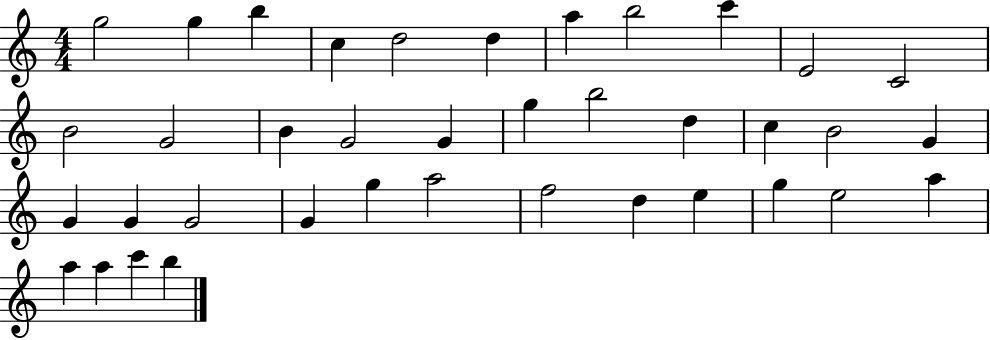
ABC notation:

X:1
T:
M:4/4
L:1/8
K:C
g4 g2 b2 | c2 d4 d2 | a2 b4 c'2 | E4 C4 |
B4 G4 | B2 G4 G2 | g2 b4 d2 | c2 B4 G2 |
G2 G2 G4 | G2 g2 a4 | f4 d2 e2 | g2 e4 a2 |
a2 a2 c'2 b2 |]